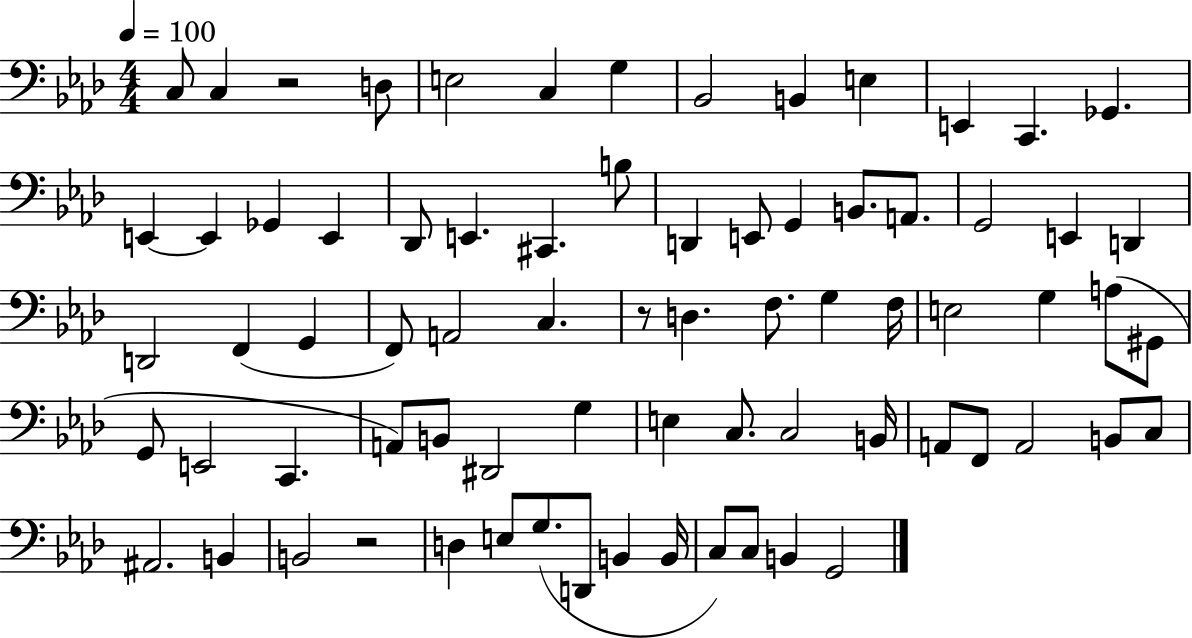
X:1
T:
M:4/4
L:1/8
Q:1/4=100
K:Ab clef=bass
C, C,2 z4 =D, | =E,4 C,2 G,2 | B,,4 =B,,2 =E,2 | =E,,2 C,,3 _G,,3 |
=E,,2- =E,,2 _G,,2 =E,,2 | D,, =E,,3 ^C,,3 =B, | =D,,2 =E,, G,,2 =B,,3/2 =A,,3/2 | G,,4 =E,,2 =D,,2 |
=D,,4 (F,,2 G,,2 | F,,) =A,,4 C,3 | z =D,3 F,3/2 G,2 F,/2 | =E,4 G,2 (=A, ^G,, |
G,, =E,,4 C,,3 | =A,,) =B,, ^D,,4 G,2 | =E,2 C,3/2 C,4 =B,,/2 | =A,, F,, =A,,4 =B,, C, |
^A,,6 =B,,2 | =B,,4 z4 | =D,2 =E, (G,3/2 =D,, =B,,2 =B,,/2 | C,) C, =B,,2 G,,4 |]